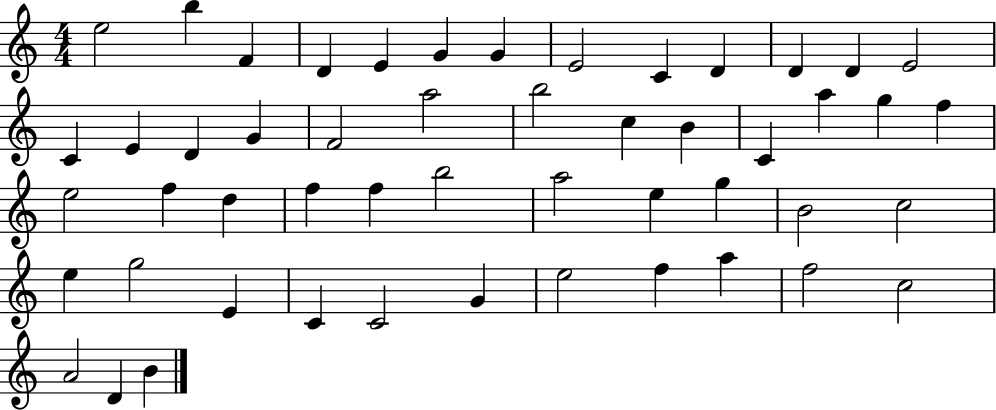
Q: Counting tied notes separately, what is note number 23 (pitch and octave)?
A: C4